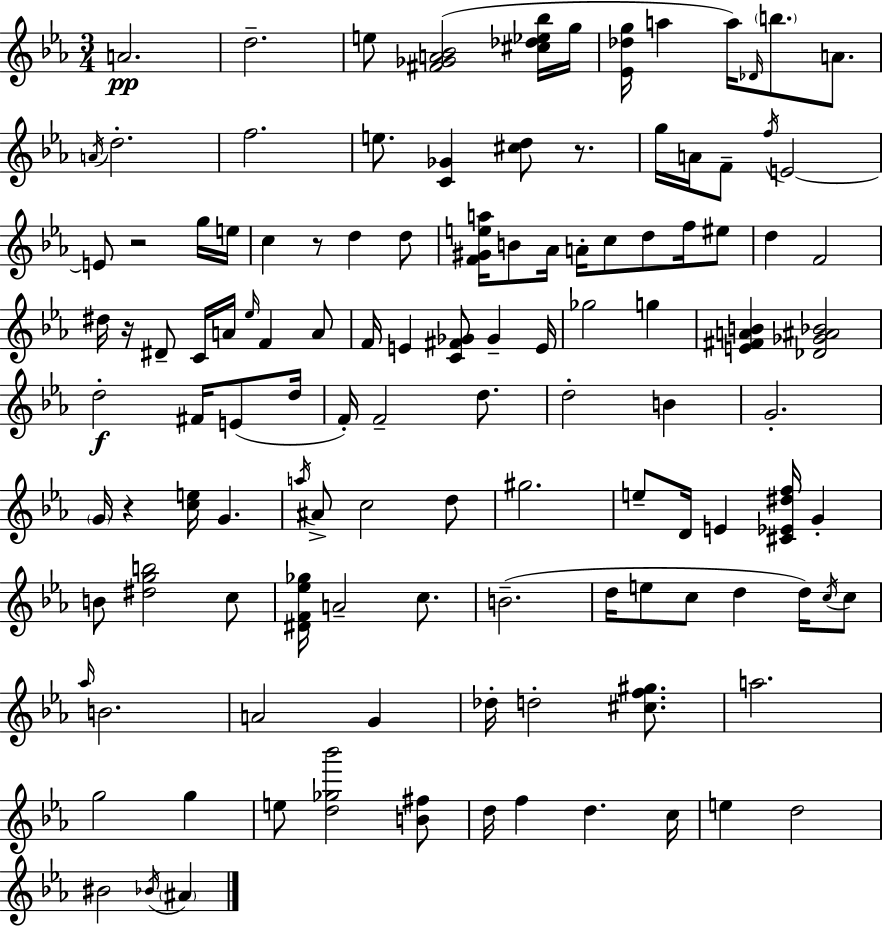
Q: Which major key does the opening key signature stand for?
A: Eb major